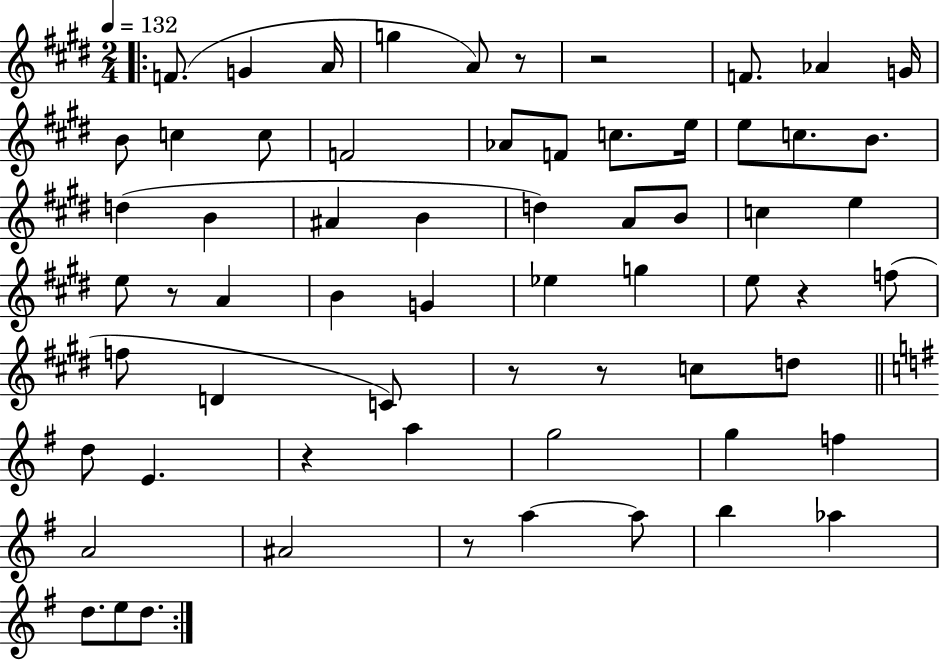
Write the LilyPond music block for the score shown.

{
  \clef treble
  \numericTimeSignature
  \time 2/4
  \key e \major
  \tempo 4 = 132
  \repeat volta 2 { \bar ".|:" f'8.( g'4 a'16 | g''4 a'8) r8 | r2 | f'8. aes'4 g'16 | \break b'8 c''4 c''8 | f'2 | aes'8 f'8 c''8. e''16 | e''8 c''8. b'8. | \break d''4( b'4 | ais'4 b'4 | d''4) a'8 b'8 | c''4 e''4 | \break e''8 r8 a'4 | b'4 g'4 | ees''4 g''4 | e''8 r4 f''8( | \break f''8 d'4 c'8) | r8 r8 c''8 d''8 | \bar "||" \break \key g \major d''8 e'4. | r4 a''4 | g''2 | g''4 f''4 | \break a'2 | ais'2 | r8 a''4~ a''8 | b''4 aes''4 | \break d''8. e''8 d''8. | }
}